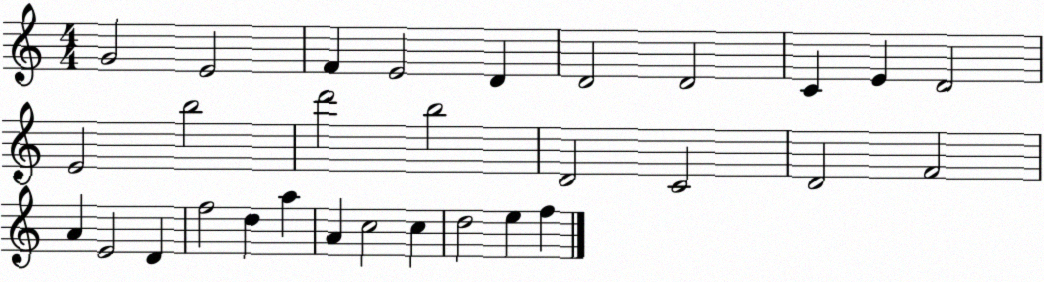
X:1
T:
M:4/4
L:1/8
K:C
G4 E4 | F2 E4 D2 | D4 D4 | C2 E2 D4 |
E4 b4 | d'4 b4 | D4 C4 | D4 F4 |
A2 E4 D2 | f4 d2 a2 | A2 c4 c2 | d4 e2 f2 |]